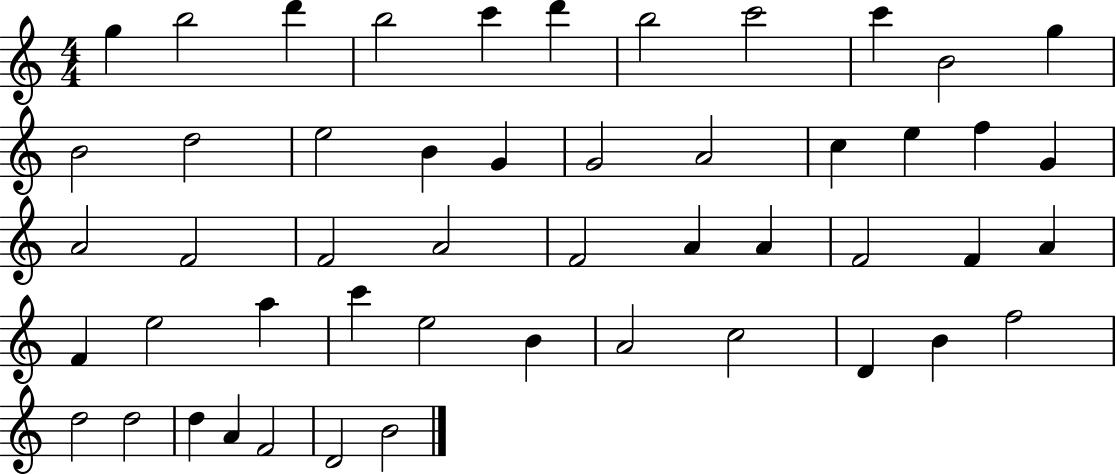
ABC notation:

X:1
T:
M:4/4
L:1/8
K:C
g2 b4 d'2 | b4 c'2 d'2 | b4 c'4 | c'2 B4 g2 |
B4 d4 | e4 B2 G2 | G4 A4 | c2 e2 f2 G2 |
A4 F4 | F4 A4 | F4 A2 A2 | F4 F2 A2 |
F2 e4 a2 | c'2 e4 B2 | A4 c4 | D2 B2 f4 |
d4 d4 | d2 A2 F4 | D4 B4 |]